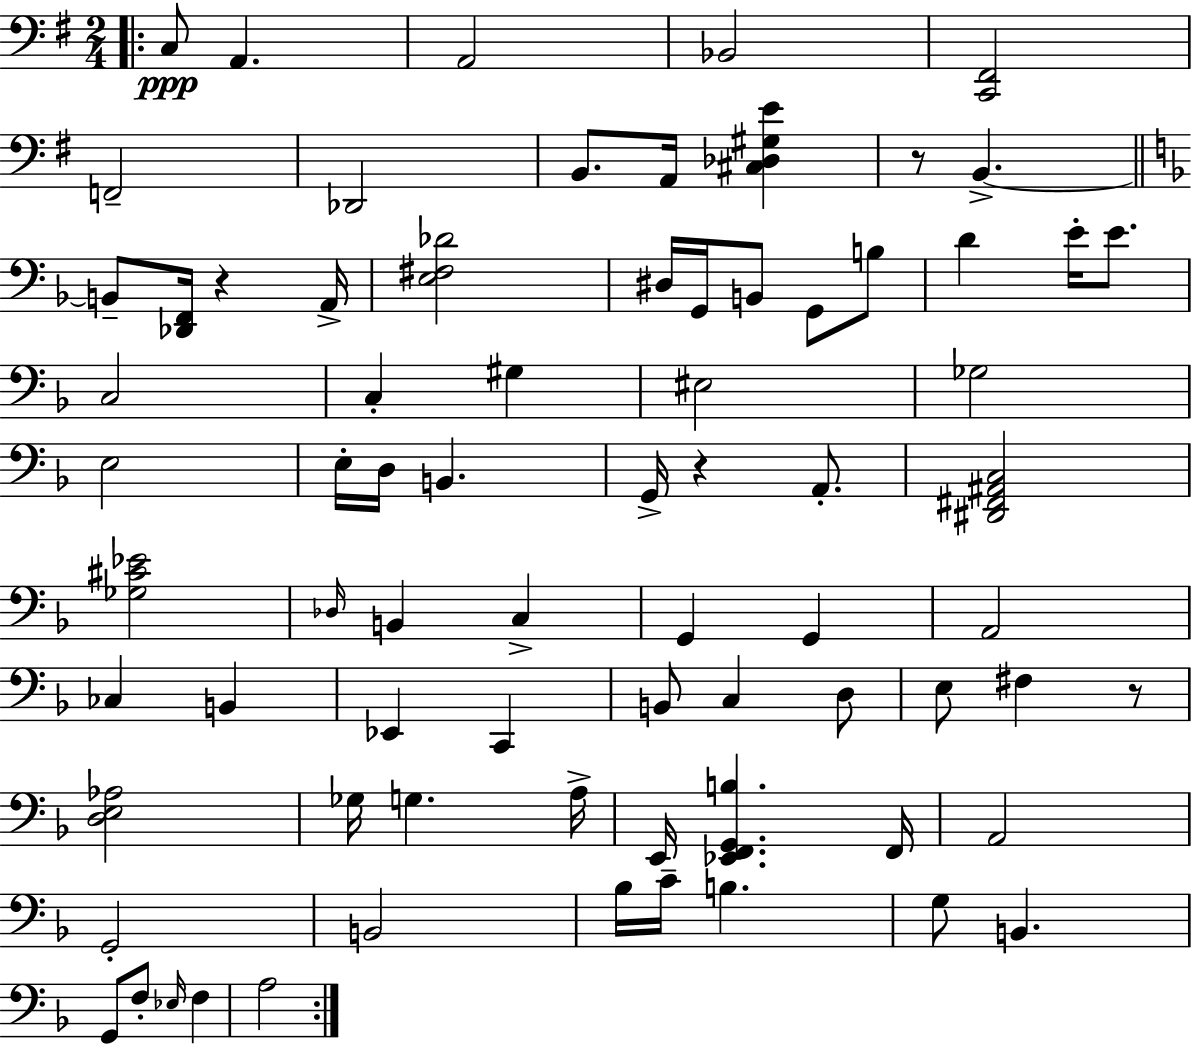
X:1
T:
M:2/4
L:1/8
K:G clef=bass
|: !ppp!C, A,,3 | A,,4 | _B,,4 | [C,,F,,]4 |
!tenuto!=F,,4 | _D,,4 | B,,3/2 A,,/2 [^C,_D,^G,E]2 | z !accent!B,,3- ||
K:Dm clef=bass
!tenuto!=B,, [_D,,F,,]/2 z2 !accent!A,,/2 | [E,^F,_D]4 | ^D,/2 G,,/2 =B,, G,, =B, | D2 .E/2 E3/2 |
C,4 | .C,2 ^G,2 | ^E,4 | _G,4 |
E,4 | .E,/2 D,/2 =B,,3 | !accent!G,,/2 z2 .A,,3/2 | [^D,,^F,,^A,,C,]4 |
[_G,^C_E]4 | {_D,/2} =B,,2 !accent!C,2 | G,,2 G,,2 | A,,4 |
_C,2 =B,,2 | _E,,2 C,,2 | =B,, C,2 D, | E, ^F,2 z |
[D,E,_A,]4 | _G,/2 =G,3 !accent!A,/2 | E,,/2 [_E,,F,,G,,=B,]3 F,,/2 | A,,4 |
.G,,4 | =B,,4 | B,/2 !tenuto!C/2 =B,3 | G, =B,,3 |
G,, .F, {_E,/2} F,2 | A,4 :|